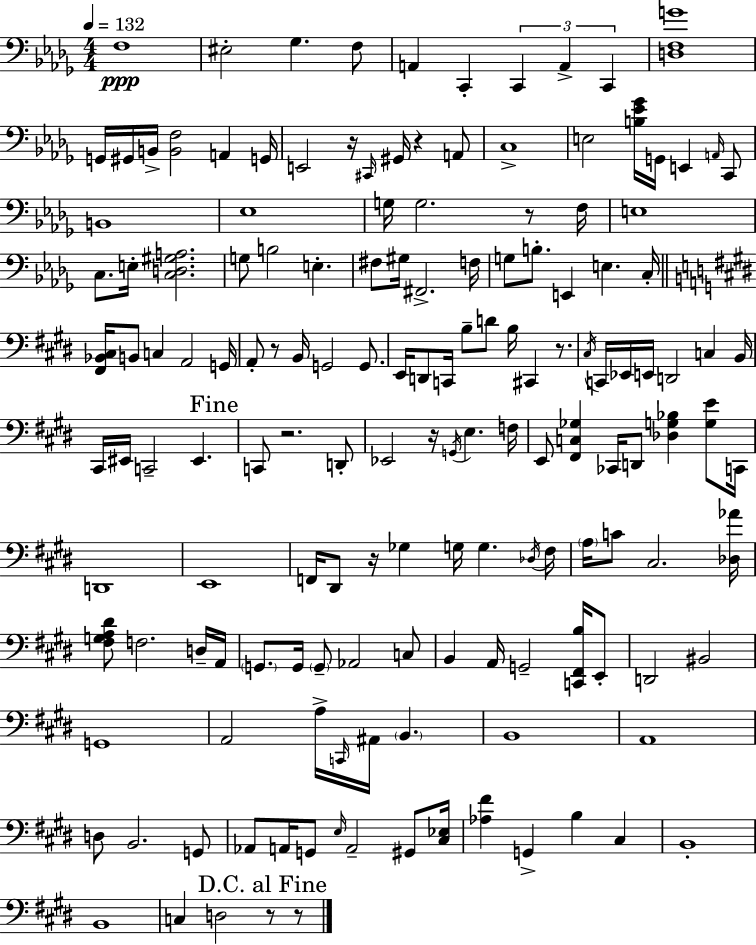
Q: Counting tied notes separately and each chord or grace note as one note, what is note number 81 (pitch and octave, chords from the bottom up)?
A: F3